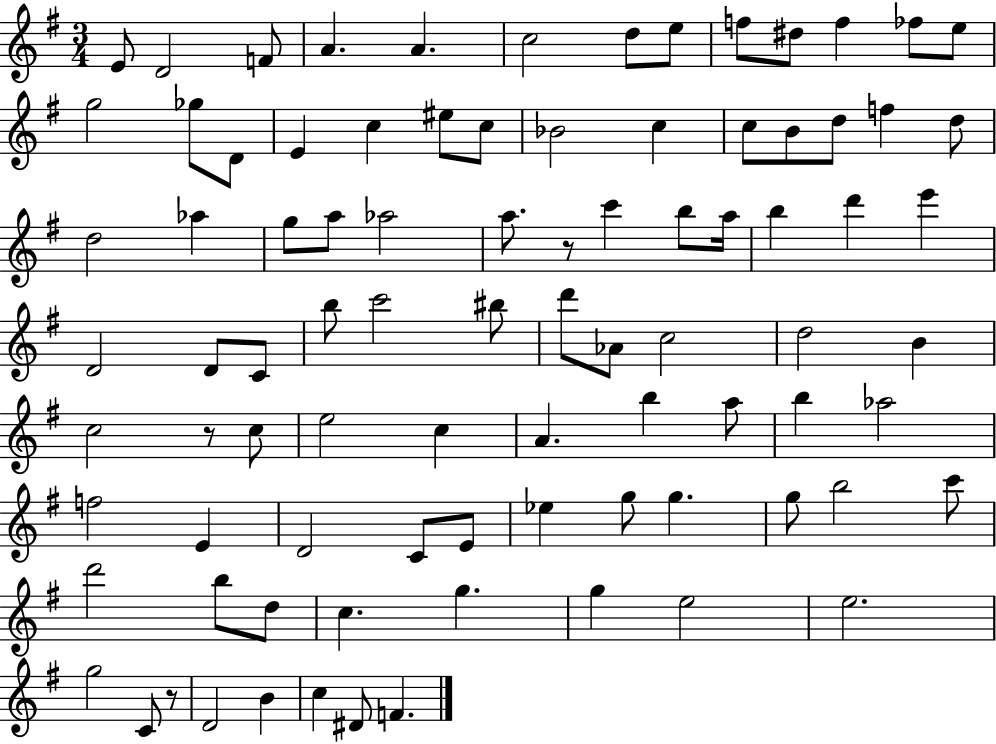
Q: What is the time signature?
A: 3/4